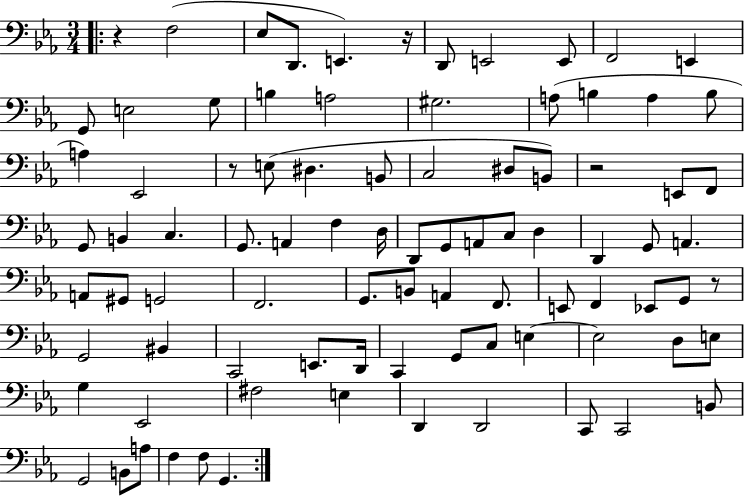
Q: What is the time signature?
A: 3/4